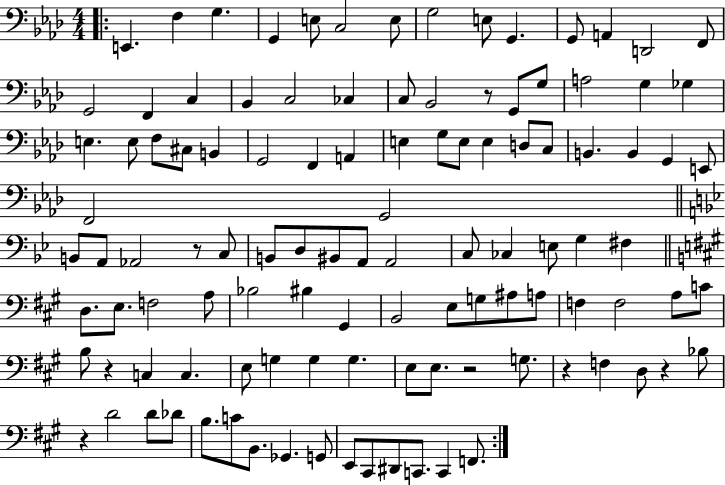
{
  \clef bass
  \numericTimeSignature
  \time 4/4
  \key aes \major
  \repeat volta 2 { \bar ".|:" e,4. f4 g4. | g,4 e8 c2 e8 | g2 e8 g,4. | g,8 a,4 d,2 f,8 | \break g,2 f,4 c4 | bes,4 c2 ces4 | c8 bes,2 r8 g,8 g8 | a2 g4 ges4 | \break e4. e8 f8 cis8 b,4 | g,2 f,4 a,4 | e4 g8 e8 e4 d8 c8 | b,4. b,4 g,4 e,8 | \break f,2 g,2 | \bar "||" \break \key bes \major b,8 a,8 aes,2 r8 c8 | b,8 d8 bis,8 a,8 a,2 | c8 ces4 e8 g4 fis4 | \bar "||" \break \key a \major d8. e8. f2 a8 | bes2 bis4 gis,4 | b,2 e8 g8 ais8 a8 | f4 f2 a8 c'8 | \break b8 r4 c4 c4. | e8 g4 g4 g4. | e8 e8. r2 g8. | r4 f4 d8 r4 bes8 | \break r4 d'2 d'8 des'8 | b8. c'8 b,8. ges,4. g,8 | e,8 cis,8 dis,8 c,8. c,4 f,8. | }
}